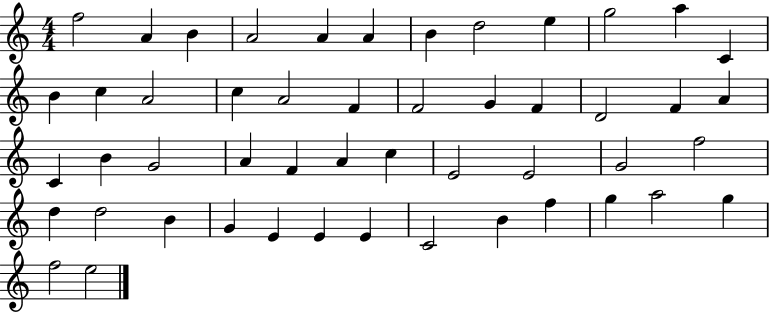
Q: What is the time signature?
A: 4/4